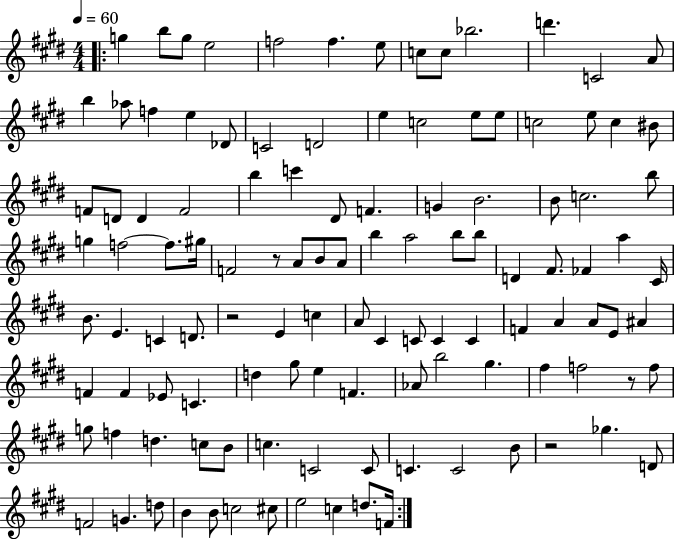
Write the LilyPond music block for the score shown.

{
  \clef treble
  \numericTimeSignature
  \time 4/4
  \key e \major
  \tempo 4 = 60
  \repeat volta 2 { \bar ".|:" g''4 b''8 g''8 e''2 | f''2 f''4. e''8 | c''8 c''8 bes''2. | d'''4. c'2 a'8 | \break b''4 aes''8 f''4 e''4 des'8 | c'2 d'2 | e''4 c''2 e''8 e''8 | c''2 e''8 c''4 bis'8 | \break f'8 d'8 d'4 f'2 | b''4 c'''4 dis'8 f'4. | g'4 b'2. | b'8 c''2. b''8 | \break g''4 f''2~ f''8. gis''16 | f'2 r8 a'8 b'8 a'8 | b''4 a''2 b''8 b''8 | d'4 fis'8. fes'4 a''4 cis'16 | \break b'8. e'4. c'4 d'8. | r2 e'4 c''4 | a'8 cis'4 c'8 c'4 c'4 | f'4 a'4 a'8 e'8 ais'4 | \break f'4 f'4 ees'8 c'4. | d''4 gis''8 e''4 f'4. | aes'8 b''2 gis''4. | fis''4 f''2 r8 f''8 | \break g''8 f''4 d''4. c''8 b'8 | c''4. c'2 c'8 | c'4. c'2 b'8 | r2 ges''4. d'8 | \break f'2 g'4. d''8 | b'4 b'8 c''2 cis''8 | e''2 c''4 d''8. f'16 | }
}